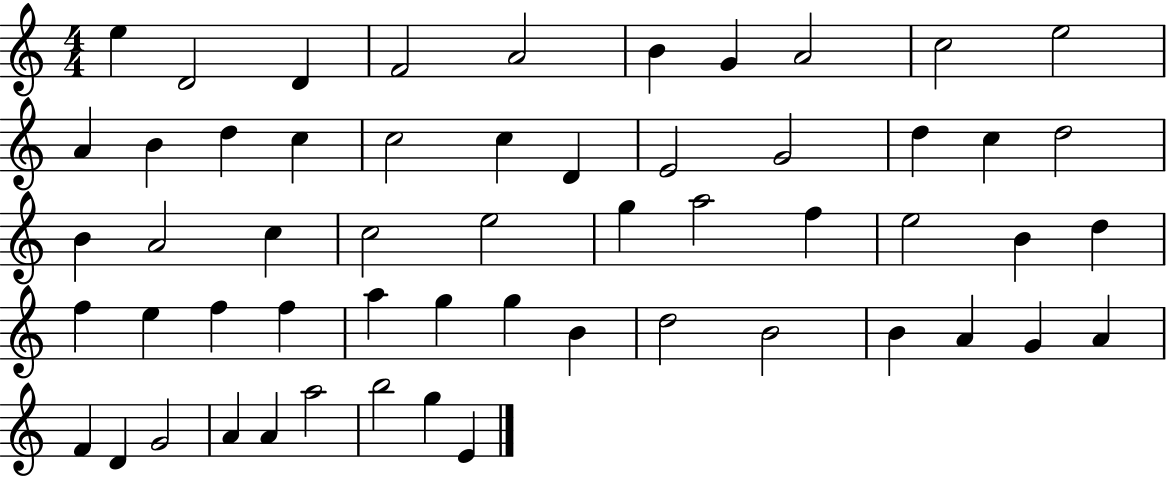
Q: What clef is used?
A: treble